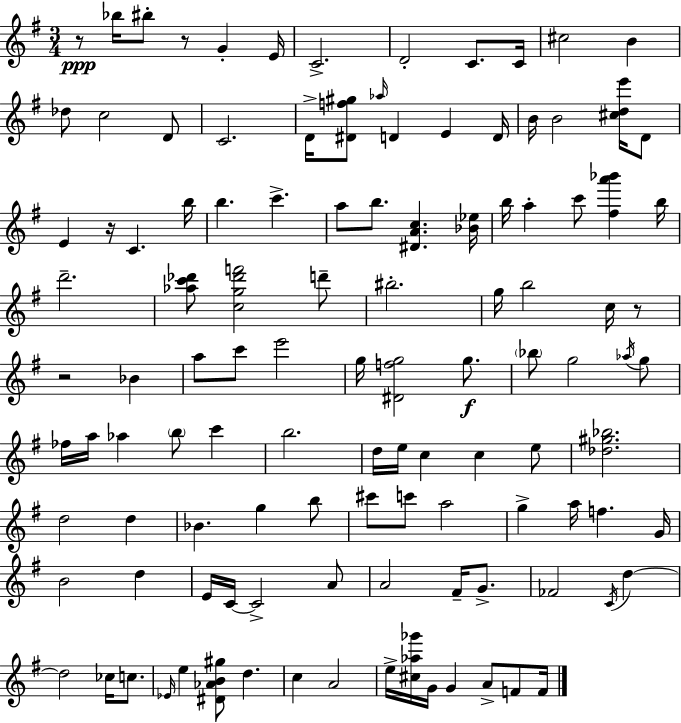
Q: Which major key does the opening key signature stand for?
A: G major